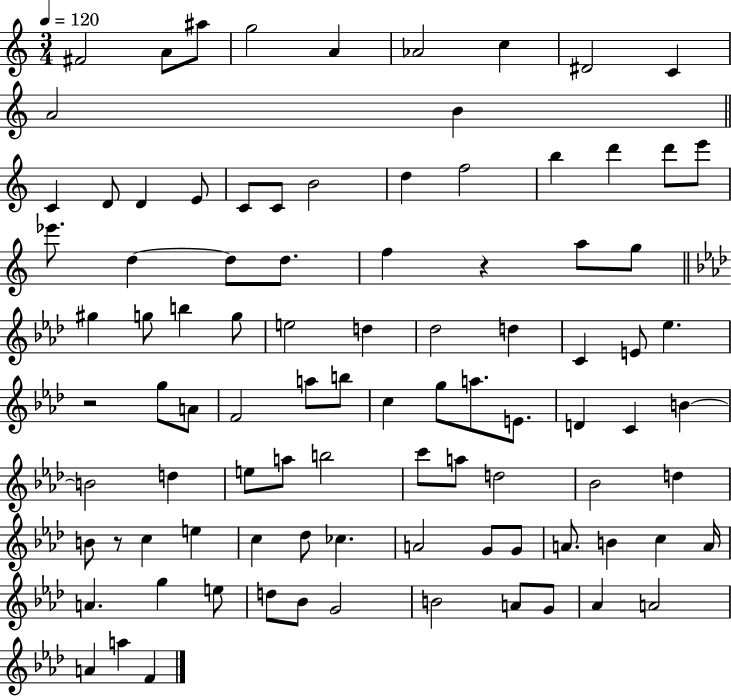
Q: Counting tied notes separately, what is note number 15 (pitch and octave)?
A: E4